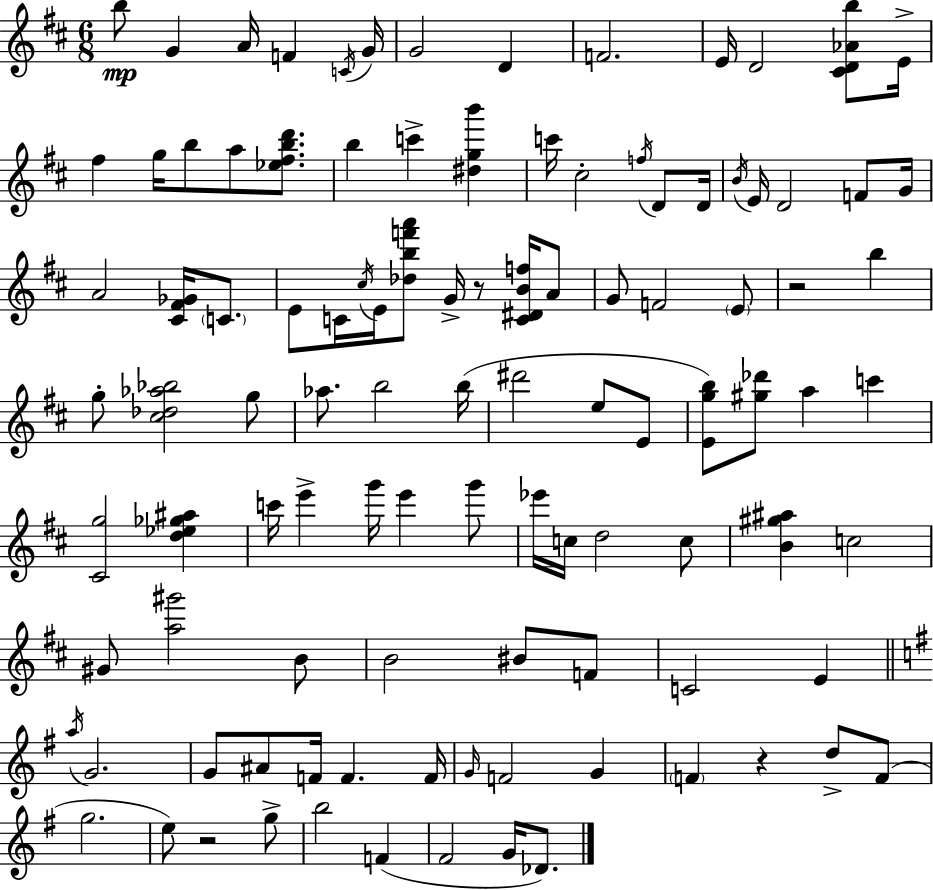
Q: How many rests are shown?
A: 4